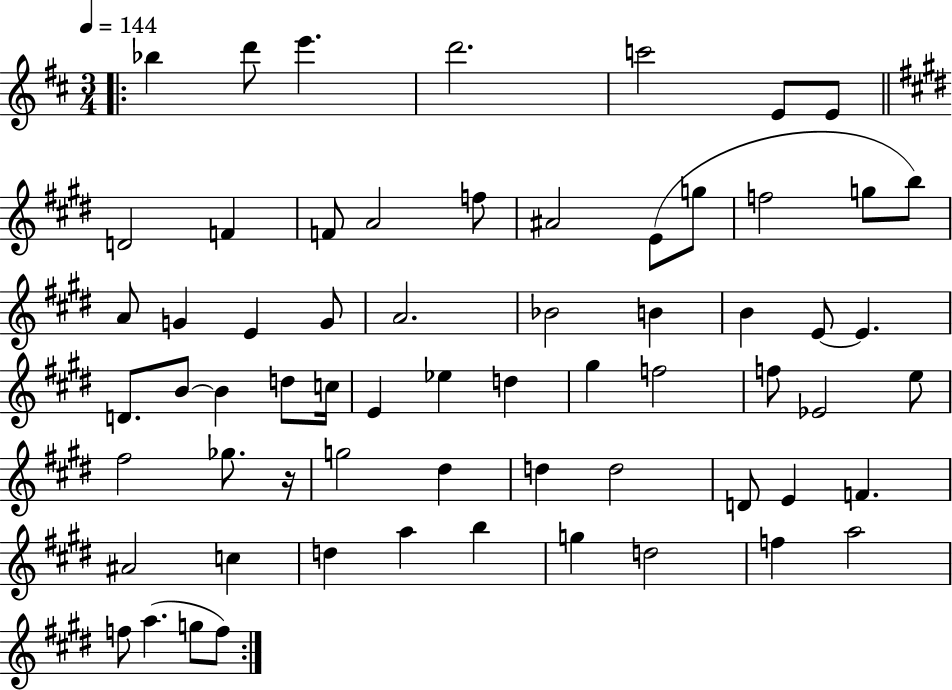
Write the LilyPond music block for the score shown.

{
  \clef treble
  \numericTimeSignature
  \time 3/4
  \key d \major
  \tempo 4 = 144
  \repeat volta 2 { \bar ".|:" bes''4 d'''8 e'''4. | d'''2. | c'''2 e'8 e'8 | \bar "||" \break \key e \major d'2 f'4 | f'8 a'2 f''8 | ais'2 e'8( g''8 | f''2 g''8 b''8) | \break a'8 g'4 e'4 g'8 | a'2. | bes'2 b'4 | b'4 e'8~ e'4. | \break d'8. b'8~ b'4 d''8 c''16 | e'4 ees''4 d''4 | gis''4 f''2 | f''8 ees'2 e''8 | \break fis''2 ges''8. r16 | g''2 dis''4 | d''4 d''2 | d'8 e'4 f'4. | \break ais'2 c''4 | d''4 a''4 b''4 | g''4 d''2 | f''4 a''2 | \break f''8 a''4.( g''8 f''8) | }
}